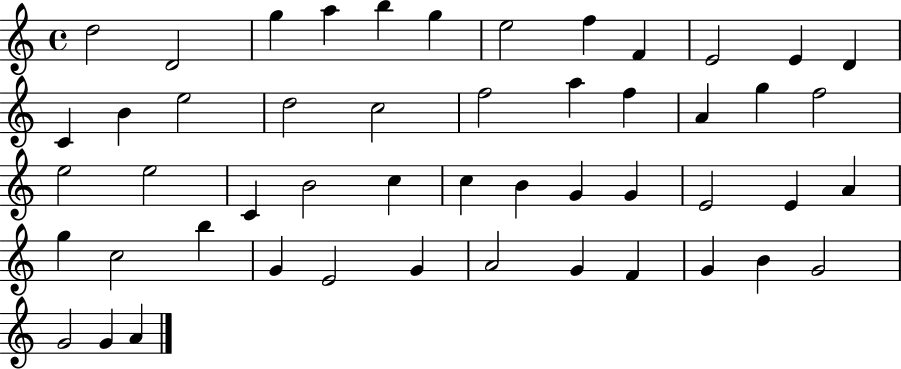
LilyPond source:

{
  \clef treble
  \time 4/4
  \defaultTimeSignature
  \key c \major
  d''2 d'2 | g''4 a''4 b''4 g''4 | e''2 f''4 f'4 | e'2 e'4 d'4 | \break c'4 b'4 e''2 | d''2 c''2 | f''2 a''4 f''4 | a'4 g''4 f''2 | \break e''2 e''2 | c'4 b'2 c''4 | c''4 b'4 g'4 g'4 | e'2 e'4 a'4 | \break g''4 c''2 b''4 | g'4 e'2 g'4 | a'2 g'4 f'4 | g'4 b'4 g'2 | \break g'2 g'4 a'4 | \bar "|."
}